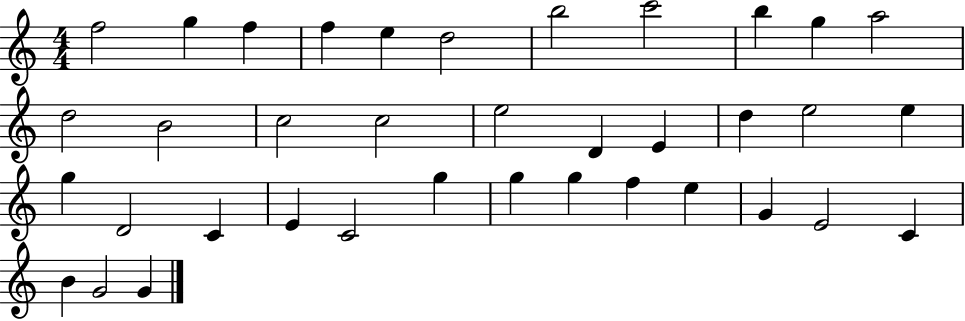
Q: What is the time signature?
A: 4/4